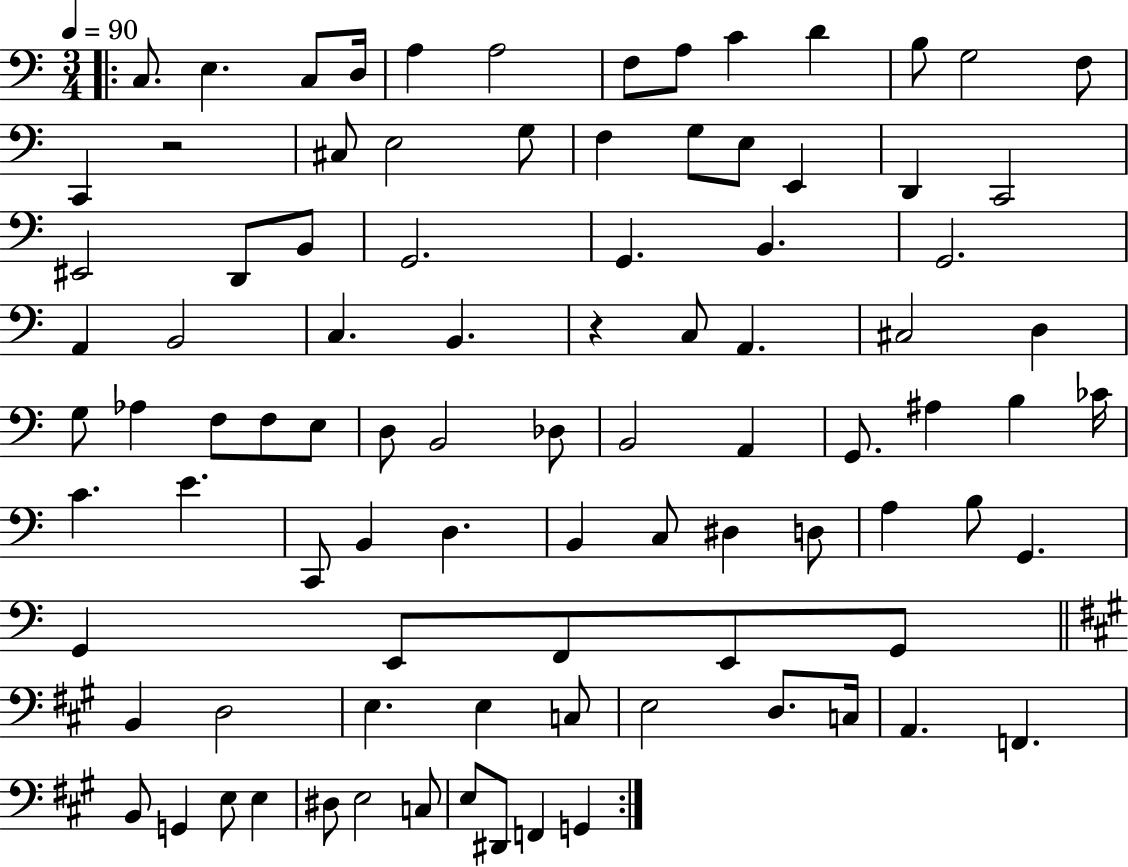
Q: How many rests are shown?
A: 2